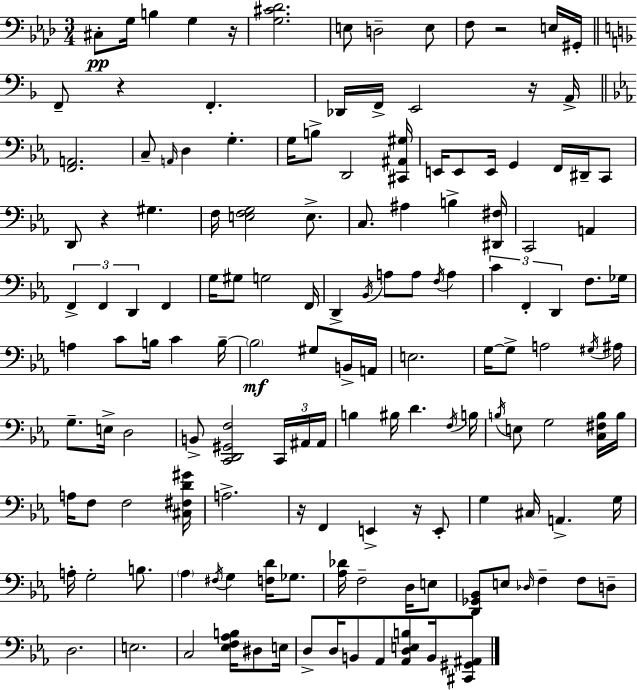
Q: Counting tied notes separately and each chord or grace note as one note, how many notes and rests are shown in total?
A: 146